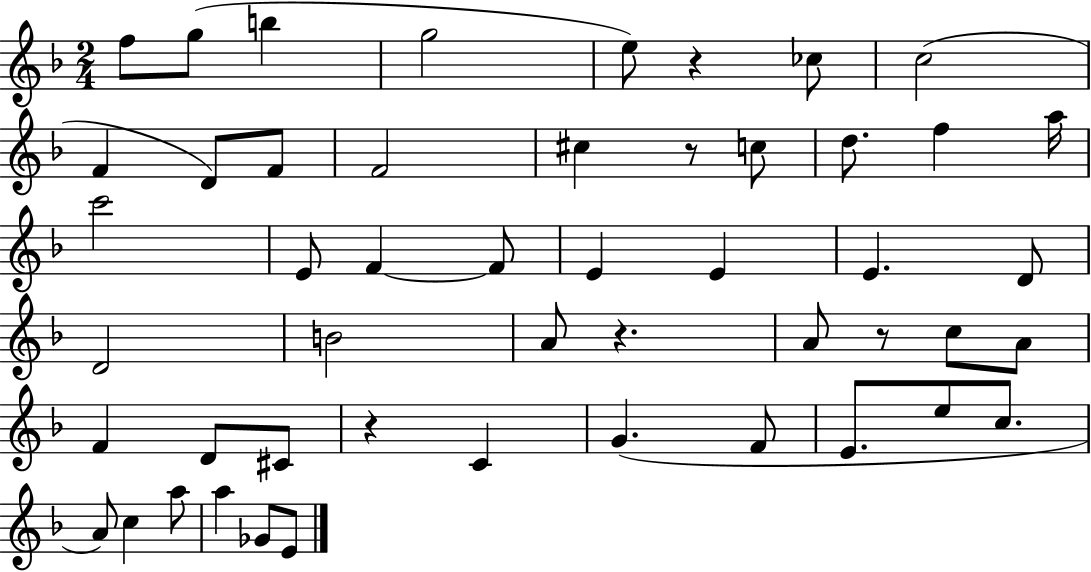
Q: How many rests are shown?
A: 5